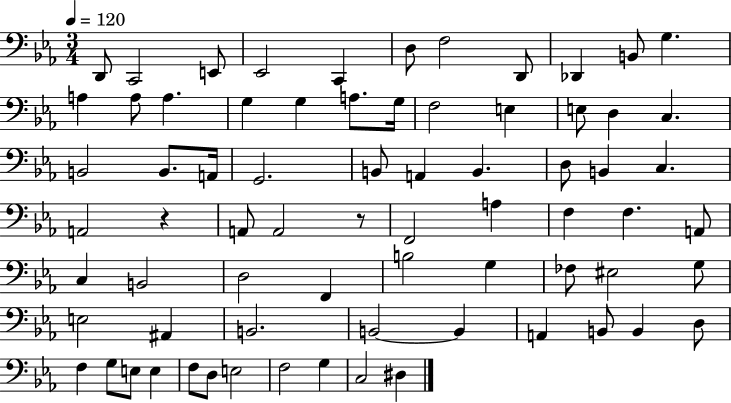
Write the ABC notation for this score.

X:1
T:
M:3/4
L:1/8
Q:1/4=120
K:Eb clef=bass
D,, C,,4 =E,, | E,,4 C,,2 | D, F,4 D,, | _D,,2 =B,, G,3 |
=A,2 =A, =A,3 | G,2 G,2 =A,3/2 G,/2 | F,4 =E,2 | =E, D,2 C,3 |
=B,,4 =B,,3/2 =A,,/2 | G,,6 | =B,, =A,,2 =B,,3 | D, =B,,2 C,3 |
=A,,4 z2 | =A,, =A,,4 z | F,,4 =A,2 | F,2 F,3 =A,, |
C,2 =B,,4 | D,4 F,,2 | =B,4 G,2 | _F, ^E,4 G, |
=E,4 ^A,,2 | =B,,6 | =B,,4- =B,,2 | =A,,2 =B,, =B,,2 D, |
F,2 G, =E, =E,2 | F, D, =E,4 | F,4 G,2 | C,4 ^D,2 |]